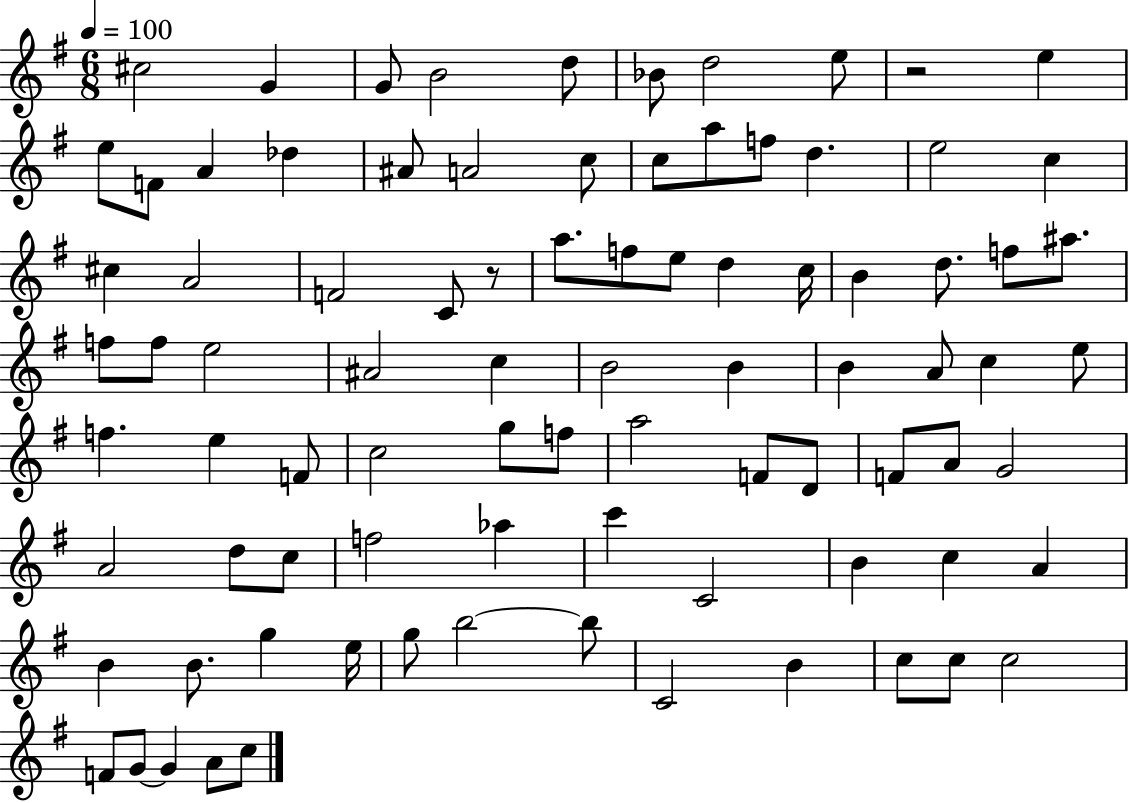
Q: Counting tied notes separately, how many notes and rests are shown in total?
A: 87